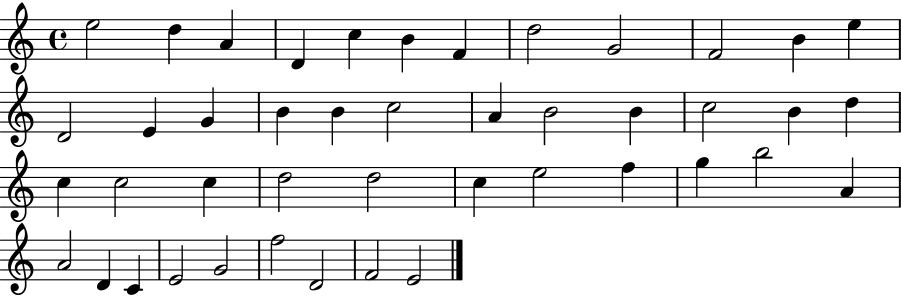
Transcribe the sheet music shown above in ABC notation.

X:1
T:
M:C
L:1/8
K:C
e4 d2 A2 | D2 c2 B2 F2 | d4 G4 | F4 B2 e2 |
D4 E2 G2 | B2 B2 c4 | A2 B4 B2 | c4 B2 d2 |
c2 c4 c2 | d4 d4 | c2 e4 f2 | g2 b4 A2 |
A4 D2 C2 | E4 G4 | f4 D4 | F4 E4 |]